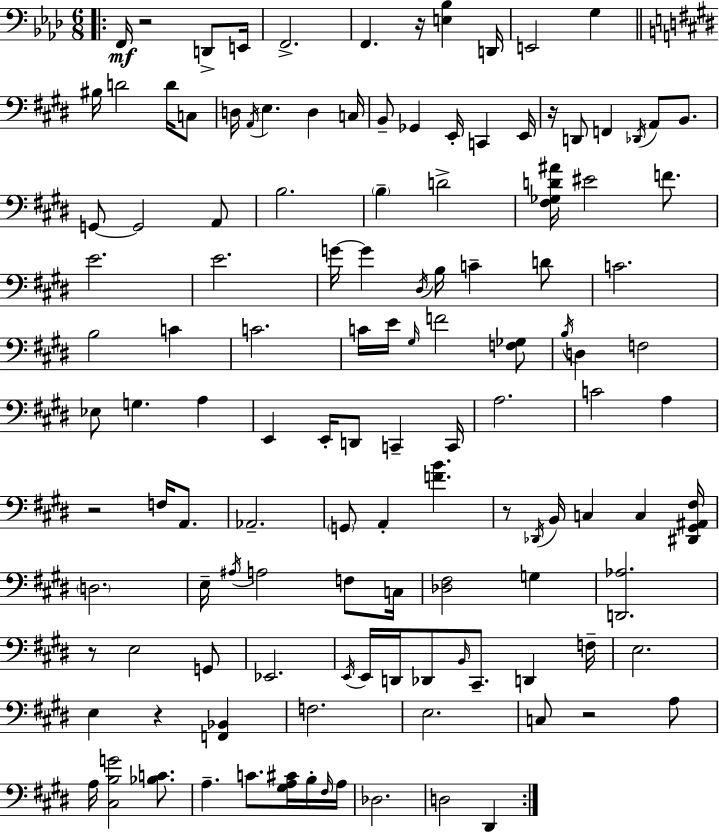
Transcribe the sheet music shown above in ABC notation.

X:1
T:
M:6/8
L:1/8
K:Ab clef=bass
|: !mf!F,,/2 z4 !accent!=D,, =E,,/2 | !accent!F,,6 | F,,3 z/2 [=E,B,]2 =D,,/2 | =E,,4 G,2 ||
K:E clef=bass
^B,/2 =D4 =D/2 =C, | =D,/2 {/A,,/2} E,3 =D,2 =C,/2 | !tenuto!B,, _G,,2 .E,,/2 =C,,2 E,,/2 | z/2 =D,, =F,,2 {/_D,,/2} A,, B,,3/2 |
=G,,- =G,,4 A,, | B,6 | !tenuto!B,2 !accent!=D4 | [F,_G,=D^A]/2 ^E4 =F3/2 |
E6 | E6 | =G/2- =G2 {/D,/2} B,/2 !tenuto!=C2 =D | =C6 |
B,4 =C2 | =C6 | =C/2 E/2 {G,/2} =F4 [=F,_G,] | {/B,/2} =D,2 =F,4 |
_E, =G,3 A,2 | E,,2 .E,,/2 =D,, !tenuto!=C,,2 =C,,/2 | A,6 | =C4 A,2 |
z4 =F,/2 A,,3/2 | !tenuto!_A,,6 | =G,, .A,,2 [=FB]3 | z {/_D,,/2} B,,/2 =C,2 =C,2 [^D,,G,,^A,,F,]/2 |
=D,6 | !tenuto!E,/2 {/^A,/2} =A,4 =F, =C,/2 | [_D,F,]4 =G,2 | [=D,,_A,]6 |
z E,4 =G,, | _E,,6 | {/E,,/2} E,,/2 =D,,/2 _D,, {B,,/2} !tenuto!C,,3/2 =D,,2 !tenuto!=F,/2 | E,6 |
E,2 z2 [=F,,_B,,]2 | =F,6 | E,6 | =C, z4 A, |
A,/2 [C,B,=G]4 [_B,=C]3/2 | !tenuto!A,3 =C3/2 [G,A,^C]/2 .B,/2 {F,/2} A,/2 | _D,6 | =D,4 ^D,,2 :|